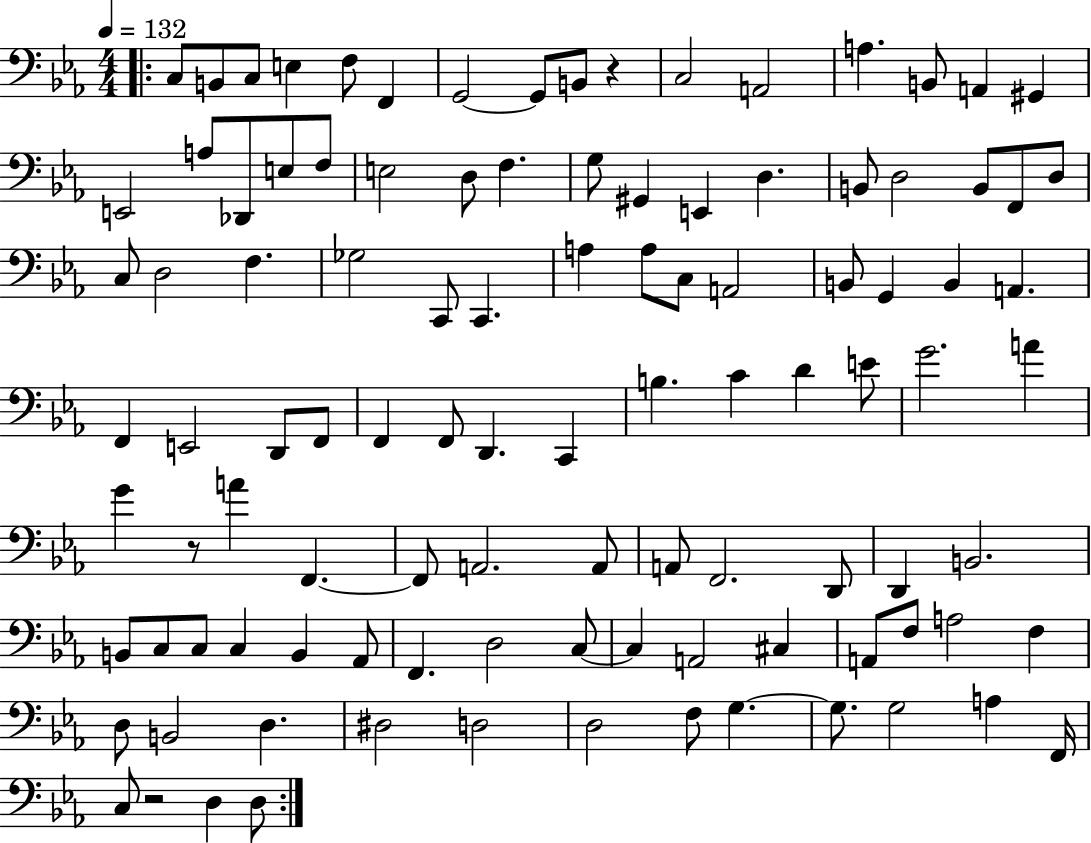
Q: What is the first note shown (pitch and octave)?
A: C3